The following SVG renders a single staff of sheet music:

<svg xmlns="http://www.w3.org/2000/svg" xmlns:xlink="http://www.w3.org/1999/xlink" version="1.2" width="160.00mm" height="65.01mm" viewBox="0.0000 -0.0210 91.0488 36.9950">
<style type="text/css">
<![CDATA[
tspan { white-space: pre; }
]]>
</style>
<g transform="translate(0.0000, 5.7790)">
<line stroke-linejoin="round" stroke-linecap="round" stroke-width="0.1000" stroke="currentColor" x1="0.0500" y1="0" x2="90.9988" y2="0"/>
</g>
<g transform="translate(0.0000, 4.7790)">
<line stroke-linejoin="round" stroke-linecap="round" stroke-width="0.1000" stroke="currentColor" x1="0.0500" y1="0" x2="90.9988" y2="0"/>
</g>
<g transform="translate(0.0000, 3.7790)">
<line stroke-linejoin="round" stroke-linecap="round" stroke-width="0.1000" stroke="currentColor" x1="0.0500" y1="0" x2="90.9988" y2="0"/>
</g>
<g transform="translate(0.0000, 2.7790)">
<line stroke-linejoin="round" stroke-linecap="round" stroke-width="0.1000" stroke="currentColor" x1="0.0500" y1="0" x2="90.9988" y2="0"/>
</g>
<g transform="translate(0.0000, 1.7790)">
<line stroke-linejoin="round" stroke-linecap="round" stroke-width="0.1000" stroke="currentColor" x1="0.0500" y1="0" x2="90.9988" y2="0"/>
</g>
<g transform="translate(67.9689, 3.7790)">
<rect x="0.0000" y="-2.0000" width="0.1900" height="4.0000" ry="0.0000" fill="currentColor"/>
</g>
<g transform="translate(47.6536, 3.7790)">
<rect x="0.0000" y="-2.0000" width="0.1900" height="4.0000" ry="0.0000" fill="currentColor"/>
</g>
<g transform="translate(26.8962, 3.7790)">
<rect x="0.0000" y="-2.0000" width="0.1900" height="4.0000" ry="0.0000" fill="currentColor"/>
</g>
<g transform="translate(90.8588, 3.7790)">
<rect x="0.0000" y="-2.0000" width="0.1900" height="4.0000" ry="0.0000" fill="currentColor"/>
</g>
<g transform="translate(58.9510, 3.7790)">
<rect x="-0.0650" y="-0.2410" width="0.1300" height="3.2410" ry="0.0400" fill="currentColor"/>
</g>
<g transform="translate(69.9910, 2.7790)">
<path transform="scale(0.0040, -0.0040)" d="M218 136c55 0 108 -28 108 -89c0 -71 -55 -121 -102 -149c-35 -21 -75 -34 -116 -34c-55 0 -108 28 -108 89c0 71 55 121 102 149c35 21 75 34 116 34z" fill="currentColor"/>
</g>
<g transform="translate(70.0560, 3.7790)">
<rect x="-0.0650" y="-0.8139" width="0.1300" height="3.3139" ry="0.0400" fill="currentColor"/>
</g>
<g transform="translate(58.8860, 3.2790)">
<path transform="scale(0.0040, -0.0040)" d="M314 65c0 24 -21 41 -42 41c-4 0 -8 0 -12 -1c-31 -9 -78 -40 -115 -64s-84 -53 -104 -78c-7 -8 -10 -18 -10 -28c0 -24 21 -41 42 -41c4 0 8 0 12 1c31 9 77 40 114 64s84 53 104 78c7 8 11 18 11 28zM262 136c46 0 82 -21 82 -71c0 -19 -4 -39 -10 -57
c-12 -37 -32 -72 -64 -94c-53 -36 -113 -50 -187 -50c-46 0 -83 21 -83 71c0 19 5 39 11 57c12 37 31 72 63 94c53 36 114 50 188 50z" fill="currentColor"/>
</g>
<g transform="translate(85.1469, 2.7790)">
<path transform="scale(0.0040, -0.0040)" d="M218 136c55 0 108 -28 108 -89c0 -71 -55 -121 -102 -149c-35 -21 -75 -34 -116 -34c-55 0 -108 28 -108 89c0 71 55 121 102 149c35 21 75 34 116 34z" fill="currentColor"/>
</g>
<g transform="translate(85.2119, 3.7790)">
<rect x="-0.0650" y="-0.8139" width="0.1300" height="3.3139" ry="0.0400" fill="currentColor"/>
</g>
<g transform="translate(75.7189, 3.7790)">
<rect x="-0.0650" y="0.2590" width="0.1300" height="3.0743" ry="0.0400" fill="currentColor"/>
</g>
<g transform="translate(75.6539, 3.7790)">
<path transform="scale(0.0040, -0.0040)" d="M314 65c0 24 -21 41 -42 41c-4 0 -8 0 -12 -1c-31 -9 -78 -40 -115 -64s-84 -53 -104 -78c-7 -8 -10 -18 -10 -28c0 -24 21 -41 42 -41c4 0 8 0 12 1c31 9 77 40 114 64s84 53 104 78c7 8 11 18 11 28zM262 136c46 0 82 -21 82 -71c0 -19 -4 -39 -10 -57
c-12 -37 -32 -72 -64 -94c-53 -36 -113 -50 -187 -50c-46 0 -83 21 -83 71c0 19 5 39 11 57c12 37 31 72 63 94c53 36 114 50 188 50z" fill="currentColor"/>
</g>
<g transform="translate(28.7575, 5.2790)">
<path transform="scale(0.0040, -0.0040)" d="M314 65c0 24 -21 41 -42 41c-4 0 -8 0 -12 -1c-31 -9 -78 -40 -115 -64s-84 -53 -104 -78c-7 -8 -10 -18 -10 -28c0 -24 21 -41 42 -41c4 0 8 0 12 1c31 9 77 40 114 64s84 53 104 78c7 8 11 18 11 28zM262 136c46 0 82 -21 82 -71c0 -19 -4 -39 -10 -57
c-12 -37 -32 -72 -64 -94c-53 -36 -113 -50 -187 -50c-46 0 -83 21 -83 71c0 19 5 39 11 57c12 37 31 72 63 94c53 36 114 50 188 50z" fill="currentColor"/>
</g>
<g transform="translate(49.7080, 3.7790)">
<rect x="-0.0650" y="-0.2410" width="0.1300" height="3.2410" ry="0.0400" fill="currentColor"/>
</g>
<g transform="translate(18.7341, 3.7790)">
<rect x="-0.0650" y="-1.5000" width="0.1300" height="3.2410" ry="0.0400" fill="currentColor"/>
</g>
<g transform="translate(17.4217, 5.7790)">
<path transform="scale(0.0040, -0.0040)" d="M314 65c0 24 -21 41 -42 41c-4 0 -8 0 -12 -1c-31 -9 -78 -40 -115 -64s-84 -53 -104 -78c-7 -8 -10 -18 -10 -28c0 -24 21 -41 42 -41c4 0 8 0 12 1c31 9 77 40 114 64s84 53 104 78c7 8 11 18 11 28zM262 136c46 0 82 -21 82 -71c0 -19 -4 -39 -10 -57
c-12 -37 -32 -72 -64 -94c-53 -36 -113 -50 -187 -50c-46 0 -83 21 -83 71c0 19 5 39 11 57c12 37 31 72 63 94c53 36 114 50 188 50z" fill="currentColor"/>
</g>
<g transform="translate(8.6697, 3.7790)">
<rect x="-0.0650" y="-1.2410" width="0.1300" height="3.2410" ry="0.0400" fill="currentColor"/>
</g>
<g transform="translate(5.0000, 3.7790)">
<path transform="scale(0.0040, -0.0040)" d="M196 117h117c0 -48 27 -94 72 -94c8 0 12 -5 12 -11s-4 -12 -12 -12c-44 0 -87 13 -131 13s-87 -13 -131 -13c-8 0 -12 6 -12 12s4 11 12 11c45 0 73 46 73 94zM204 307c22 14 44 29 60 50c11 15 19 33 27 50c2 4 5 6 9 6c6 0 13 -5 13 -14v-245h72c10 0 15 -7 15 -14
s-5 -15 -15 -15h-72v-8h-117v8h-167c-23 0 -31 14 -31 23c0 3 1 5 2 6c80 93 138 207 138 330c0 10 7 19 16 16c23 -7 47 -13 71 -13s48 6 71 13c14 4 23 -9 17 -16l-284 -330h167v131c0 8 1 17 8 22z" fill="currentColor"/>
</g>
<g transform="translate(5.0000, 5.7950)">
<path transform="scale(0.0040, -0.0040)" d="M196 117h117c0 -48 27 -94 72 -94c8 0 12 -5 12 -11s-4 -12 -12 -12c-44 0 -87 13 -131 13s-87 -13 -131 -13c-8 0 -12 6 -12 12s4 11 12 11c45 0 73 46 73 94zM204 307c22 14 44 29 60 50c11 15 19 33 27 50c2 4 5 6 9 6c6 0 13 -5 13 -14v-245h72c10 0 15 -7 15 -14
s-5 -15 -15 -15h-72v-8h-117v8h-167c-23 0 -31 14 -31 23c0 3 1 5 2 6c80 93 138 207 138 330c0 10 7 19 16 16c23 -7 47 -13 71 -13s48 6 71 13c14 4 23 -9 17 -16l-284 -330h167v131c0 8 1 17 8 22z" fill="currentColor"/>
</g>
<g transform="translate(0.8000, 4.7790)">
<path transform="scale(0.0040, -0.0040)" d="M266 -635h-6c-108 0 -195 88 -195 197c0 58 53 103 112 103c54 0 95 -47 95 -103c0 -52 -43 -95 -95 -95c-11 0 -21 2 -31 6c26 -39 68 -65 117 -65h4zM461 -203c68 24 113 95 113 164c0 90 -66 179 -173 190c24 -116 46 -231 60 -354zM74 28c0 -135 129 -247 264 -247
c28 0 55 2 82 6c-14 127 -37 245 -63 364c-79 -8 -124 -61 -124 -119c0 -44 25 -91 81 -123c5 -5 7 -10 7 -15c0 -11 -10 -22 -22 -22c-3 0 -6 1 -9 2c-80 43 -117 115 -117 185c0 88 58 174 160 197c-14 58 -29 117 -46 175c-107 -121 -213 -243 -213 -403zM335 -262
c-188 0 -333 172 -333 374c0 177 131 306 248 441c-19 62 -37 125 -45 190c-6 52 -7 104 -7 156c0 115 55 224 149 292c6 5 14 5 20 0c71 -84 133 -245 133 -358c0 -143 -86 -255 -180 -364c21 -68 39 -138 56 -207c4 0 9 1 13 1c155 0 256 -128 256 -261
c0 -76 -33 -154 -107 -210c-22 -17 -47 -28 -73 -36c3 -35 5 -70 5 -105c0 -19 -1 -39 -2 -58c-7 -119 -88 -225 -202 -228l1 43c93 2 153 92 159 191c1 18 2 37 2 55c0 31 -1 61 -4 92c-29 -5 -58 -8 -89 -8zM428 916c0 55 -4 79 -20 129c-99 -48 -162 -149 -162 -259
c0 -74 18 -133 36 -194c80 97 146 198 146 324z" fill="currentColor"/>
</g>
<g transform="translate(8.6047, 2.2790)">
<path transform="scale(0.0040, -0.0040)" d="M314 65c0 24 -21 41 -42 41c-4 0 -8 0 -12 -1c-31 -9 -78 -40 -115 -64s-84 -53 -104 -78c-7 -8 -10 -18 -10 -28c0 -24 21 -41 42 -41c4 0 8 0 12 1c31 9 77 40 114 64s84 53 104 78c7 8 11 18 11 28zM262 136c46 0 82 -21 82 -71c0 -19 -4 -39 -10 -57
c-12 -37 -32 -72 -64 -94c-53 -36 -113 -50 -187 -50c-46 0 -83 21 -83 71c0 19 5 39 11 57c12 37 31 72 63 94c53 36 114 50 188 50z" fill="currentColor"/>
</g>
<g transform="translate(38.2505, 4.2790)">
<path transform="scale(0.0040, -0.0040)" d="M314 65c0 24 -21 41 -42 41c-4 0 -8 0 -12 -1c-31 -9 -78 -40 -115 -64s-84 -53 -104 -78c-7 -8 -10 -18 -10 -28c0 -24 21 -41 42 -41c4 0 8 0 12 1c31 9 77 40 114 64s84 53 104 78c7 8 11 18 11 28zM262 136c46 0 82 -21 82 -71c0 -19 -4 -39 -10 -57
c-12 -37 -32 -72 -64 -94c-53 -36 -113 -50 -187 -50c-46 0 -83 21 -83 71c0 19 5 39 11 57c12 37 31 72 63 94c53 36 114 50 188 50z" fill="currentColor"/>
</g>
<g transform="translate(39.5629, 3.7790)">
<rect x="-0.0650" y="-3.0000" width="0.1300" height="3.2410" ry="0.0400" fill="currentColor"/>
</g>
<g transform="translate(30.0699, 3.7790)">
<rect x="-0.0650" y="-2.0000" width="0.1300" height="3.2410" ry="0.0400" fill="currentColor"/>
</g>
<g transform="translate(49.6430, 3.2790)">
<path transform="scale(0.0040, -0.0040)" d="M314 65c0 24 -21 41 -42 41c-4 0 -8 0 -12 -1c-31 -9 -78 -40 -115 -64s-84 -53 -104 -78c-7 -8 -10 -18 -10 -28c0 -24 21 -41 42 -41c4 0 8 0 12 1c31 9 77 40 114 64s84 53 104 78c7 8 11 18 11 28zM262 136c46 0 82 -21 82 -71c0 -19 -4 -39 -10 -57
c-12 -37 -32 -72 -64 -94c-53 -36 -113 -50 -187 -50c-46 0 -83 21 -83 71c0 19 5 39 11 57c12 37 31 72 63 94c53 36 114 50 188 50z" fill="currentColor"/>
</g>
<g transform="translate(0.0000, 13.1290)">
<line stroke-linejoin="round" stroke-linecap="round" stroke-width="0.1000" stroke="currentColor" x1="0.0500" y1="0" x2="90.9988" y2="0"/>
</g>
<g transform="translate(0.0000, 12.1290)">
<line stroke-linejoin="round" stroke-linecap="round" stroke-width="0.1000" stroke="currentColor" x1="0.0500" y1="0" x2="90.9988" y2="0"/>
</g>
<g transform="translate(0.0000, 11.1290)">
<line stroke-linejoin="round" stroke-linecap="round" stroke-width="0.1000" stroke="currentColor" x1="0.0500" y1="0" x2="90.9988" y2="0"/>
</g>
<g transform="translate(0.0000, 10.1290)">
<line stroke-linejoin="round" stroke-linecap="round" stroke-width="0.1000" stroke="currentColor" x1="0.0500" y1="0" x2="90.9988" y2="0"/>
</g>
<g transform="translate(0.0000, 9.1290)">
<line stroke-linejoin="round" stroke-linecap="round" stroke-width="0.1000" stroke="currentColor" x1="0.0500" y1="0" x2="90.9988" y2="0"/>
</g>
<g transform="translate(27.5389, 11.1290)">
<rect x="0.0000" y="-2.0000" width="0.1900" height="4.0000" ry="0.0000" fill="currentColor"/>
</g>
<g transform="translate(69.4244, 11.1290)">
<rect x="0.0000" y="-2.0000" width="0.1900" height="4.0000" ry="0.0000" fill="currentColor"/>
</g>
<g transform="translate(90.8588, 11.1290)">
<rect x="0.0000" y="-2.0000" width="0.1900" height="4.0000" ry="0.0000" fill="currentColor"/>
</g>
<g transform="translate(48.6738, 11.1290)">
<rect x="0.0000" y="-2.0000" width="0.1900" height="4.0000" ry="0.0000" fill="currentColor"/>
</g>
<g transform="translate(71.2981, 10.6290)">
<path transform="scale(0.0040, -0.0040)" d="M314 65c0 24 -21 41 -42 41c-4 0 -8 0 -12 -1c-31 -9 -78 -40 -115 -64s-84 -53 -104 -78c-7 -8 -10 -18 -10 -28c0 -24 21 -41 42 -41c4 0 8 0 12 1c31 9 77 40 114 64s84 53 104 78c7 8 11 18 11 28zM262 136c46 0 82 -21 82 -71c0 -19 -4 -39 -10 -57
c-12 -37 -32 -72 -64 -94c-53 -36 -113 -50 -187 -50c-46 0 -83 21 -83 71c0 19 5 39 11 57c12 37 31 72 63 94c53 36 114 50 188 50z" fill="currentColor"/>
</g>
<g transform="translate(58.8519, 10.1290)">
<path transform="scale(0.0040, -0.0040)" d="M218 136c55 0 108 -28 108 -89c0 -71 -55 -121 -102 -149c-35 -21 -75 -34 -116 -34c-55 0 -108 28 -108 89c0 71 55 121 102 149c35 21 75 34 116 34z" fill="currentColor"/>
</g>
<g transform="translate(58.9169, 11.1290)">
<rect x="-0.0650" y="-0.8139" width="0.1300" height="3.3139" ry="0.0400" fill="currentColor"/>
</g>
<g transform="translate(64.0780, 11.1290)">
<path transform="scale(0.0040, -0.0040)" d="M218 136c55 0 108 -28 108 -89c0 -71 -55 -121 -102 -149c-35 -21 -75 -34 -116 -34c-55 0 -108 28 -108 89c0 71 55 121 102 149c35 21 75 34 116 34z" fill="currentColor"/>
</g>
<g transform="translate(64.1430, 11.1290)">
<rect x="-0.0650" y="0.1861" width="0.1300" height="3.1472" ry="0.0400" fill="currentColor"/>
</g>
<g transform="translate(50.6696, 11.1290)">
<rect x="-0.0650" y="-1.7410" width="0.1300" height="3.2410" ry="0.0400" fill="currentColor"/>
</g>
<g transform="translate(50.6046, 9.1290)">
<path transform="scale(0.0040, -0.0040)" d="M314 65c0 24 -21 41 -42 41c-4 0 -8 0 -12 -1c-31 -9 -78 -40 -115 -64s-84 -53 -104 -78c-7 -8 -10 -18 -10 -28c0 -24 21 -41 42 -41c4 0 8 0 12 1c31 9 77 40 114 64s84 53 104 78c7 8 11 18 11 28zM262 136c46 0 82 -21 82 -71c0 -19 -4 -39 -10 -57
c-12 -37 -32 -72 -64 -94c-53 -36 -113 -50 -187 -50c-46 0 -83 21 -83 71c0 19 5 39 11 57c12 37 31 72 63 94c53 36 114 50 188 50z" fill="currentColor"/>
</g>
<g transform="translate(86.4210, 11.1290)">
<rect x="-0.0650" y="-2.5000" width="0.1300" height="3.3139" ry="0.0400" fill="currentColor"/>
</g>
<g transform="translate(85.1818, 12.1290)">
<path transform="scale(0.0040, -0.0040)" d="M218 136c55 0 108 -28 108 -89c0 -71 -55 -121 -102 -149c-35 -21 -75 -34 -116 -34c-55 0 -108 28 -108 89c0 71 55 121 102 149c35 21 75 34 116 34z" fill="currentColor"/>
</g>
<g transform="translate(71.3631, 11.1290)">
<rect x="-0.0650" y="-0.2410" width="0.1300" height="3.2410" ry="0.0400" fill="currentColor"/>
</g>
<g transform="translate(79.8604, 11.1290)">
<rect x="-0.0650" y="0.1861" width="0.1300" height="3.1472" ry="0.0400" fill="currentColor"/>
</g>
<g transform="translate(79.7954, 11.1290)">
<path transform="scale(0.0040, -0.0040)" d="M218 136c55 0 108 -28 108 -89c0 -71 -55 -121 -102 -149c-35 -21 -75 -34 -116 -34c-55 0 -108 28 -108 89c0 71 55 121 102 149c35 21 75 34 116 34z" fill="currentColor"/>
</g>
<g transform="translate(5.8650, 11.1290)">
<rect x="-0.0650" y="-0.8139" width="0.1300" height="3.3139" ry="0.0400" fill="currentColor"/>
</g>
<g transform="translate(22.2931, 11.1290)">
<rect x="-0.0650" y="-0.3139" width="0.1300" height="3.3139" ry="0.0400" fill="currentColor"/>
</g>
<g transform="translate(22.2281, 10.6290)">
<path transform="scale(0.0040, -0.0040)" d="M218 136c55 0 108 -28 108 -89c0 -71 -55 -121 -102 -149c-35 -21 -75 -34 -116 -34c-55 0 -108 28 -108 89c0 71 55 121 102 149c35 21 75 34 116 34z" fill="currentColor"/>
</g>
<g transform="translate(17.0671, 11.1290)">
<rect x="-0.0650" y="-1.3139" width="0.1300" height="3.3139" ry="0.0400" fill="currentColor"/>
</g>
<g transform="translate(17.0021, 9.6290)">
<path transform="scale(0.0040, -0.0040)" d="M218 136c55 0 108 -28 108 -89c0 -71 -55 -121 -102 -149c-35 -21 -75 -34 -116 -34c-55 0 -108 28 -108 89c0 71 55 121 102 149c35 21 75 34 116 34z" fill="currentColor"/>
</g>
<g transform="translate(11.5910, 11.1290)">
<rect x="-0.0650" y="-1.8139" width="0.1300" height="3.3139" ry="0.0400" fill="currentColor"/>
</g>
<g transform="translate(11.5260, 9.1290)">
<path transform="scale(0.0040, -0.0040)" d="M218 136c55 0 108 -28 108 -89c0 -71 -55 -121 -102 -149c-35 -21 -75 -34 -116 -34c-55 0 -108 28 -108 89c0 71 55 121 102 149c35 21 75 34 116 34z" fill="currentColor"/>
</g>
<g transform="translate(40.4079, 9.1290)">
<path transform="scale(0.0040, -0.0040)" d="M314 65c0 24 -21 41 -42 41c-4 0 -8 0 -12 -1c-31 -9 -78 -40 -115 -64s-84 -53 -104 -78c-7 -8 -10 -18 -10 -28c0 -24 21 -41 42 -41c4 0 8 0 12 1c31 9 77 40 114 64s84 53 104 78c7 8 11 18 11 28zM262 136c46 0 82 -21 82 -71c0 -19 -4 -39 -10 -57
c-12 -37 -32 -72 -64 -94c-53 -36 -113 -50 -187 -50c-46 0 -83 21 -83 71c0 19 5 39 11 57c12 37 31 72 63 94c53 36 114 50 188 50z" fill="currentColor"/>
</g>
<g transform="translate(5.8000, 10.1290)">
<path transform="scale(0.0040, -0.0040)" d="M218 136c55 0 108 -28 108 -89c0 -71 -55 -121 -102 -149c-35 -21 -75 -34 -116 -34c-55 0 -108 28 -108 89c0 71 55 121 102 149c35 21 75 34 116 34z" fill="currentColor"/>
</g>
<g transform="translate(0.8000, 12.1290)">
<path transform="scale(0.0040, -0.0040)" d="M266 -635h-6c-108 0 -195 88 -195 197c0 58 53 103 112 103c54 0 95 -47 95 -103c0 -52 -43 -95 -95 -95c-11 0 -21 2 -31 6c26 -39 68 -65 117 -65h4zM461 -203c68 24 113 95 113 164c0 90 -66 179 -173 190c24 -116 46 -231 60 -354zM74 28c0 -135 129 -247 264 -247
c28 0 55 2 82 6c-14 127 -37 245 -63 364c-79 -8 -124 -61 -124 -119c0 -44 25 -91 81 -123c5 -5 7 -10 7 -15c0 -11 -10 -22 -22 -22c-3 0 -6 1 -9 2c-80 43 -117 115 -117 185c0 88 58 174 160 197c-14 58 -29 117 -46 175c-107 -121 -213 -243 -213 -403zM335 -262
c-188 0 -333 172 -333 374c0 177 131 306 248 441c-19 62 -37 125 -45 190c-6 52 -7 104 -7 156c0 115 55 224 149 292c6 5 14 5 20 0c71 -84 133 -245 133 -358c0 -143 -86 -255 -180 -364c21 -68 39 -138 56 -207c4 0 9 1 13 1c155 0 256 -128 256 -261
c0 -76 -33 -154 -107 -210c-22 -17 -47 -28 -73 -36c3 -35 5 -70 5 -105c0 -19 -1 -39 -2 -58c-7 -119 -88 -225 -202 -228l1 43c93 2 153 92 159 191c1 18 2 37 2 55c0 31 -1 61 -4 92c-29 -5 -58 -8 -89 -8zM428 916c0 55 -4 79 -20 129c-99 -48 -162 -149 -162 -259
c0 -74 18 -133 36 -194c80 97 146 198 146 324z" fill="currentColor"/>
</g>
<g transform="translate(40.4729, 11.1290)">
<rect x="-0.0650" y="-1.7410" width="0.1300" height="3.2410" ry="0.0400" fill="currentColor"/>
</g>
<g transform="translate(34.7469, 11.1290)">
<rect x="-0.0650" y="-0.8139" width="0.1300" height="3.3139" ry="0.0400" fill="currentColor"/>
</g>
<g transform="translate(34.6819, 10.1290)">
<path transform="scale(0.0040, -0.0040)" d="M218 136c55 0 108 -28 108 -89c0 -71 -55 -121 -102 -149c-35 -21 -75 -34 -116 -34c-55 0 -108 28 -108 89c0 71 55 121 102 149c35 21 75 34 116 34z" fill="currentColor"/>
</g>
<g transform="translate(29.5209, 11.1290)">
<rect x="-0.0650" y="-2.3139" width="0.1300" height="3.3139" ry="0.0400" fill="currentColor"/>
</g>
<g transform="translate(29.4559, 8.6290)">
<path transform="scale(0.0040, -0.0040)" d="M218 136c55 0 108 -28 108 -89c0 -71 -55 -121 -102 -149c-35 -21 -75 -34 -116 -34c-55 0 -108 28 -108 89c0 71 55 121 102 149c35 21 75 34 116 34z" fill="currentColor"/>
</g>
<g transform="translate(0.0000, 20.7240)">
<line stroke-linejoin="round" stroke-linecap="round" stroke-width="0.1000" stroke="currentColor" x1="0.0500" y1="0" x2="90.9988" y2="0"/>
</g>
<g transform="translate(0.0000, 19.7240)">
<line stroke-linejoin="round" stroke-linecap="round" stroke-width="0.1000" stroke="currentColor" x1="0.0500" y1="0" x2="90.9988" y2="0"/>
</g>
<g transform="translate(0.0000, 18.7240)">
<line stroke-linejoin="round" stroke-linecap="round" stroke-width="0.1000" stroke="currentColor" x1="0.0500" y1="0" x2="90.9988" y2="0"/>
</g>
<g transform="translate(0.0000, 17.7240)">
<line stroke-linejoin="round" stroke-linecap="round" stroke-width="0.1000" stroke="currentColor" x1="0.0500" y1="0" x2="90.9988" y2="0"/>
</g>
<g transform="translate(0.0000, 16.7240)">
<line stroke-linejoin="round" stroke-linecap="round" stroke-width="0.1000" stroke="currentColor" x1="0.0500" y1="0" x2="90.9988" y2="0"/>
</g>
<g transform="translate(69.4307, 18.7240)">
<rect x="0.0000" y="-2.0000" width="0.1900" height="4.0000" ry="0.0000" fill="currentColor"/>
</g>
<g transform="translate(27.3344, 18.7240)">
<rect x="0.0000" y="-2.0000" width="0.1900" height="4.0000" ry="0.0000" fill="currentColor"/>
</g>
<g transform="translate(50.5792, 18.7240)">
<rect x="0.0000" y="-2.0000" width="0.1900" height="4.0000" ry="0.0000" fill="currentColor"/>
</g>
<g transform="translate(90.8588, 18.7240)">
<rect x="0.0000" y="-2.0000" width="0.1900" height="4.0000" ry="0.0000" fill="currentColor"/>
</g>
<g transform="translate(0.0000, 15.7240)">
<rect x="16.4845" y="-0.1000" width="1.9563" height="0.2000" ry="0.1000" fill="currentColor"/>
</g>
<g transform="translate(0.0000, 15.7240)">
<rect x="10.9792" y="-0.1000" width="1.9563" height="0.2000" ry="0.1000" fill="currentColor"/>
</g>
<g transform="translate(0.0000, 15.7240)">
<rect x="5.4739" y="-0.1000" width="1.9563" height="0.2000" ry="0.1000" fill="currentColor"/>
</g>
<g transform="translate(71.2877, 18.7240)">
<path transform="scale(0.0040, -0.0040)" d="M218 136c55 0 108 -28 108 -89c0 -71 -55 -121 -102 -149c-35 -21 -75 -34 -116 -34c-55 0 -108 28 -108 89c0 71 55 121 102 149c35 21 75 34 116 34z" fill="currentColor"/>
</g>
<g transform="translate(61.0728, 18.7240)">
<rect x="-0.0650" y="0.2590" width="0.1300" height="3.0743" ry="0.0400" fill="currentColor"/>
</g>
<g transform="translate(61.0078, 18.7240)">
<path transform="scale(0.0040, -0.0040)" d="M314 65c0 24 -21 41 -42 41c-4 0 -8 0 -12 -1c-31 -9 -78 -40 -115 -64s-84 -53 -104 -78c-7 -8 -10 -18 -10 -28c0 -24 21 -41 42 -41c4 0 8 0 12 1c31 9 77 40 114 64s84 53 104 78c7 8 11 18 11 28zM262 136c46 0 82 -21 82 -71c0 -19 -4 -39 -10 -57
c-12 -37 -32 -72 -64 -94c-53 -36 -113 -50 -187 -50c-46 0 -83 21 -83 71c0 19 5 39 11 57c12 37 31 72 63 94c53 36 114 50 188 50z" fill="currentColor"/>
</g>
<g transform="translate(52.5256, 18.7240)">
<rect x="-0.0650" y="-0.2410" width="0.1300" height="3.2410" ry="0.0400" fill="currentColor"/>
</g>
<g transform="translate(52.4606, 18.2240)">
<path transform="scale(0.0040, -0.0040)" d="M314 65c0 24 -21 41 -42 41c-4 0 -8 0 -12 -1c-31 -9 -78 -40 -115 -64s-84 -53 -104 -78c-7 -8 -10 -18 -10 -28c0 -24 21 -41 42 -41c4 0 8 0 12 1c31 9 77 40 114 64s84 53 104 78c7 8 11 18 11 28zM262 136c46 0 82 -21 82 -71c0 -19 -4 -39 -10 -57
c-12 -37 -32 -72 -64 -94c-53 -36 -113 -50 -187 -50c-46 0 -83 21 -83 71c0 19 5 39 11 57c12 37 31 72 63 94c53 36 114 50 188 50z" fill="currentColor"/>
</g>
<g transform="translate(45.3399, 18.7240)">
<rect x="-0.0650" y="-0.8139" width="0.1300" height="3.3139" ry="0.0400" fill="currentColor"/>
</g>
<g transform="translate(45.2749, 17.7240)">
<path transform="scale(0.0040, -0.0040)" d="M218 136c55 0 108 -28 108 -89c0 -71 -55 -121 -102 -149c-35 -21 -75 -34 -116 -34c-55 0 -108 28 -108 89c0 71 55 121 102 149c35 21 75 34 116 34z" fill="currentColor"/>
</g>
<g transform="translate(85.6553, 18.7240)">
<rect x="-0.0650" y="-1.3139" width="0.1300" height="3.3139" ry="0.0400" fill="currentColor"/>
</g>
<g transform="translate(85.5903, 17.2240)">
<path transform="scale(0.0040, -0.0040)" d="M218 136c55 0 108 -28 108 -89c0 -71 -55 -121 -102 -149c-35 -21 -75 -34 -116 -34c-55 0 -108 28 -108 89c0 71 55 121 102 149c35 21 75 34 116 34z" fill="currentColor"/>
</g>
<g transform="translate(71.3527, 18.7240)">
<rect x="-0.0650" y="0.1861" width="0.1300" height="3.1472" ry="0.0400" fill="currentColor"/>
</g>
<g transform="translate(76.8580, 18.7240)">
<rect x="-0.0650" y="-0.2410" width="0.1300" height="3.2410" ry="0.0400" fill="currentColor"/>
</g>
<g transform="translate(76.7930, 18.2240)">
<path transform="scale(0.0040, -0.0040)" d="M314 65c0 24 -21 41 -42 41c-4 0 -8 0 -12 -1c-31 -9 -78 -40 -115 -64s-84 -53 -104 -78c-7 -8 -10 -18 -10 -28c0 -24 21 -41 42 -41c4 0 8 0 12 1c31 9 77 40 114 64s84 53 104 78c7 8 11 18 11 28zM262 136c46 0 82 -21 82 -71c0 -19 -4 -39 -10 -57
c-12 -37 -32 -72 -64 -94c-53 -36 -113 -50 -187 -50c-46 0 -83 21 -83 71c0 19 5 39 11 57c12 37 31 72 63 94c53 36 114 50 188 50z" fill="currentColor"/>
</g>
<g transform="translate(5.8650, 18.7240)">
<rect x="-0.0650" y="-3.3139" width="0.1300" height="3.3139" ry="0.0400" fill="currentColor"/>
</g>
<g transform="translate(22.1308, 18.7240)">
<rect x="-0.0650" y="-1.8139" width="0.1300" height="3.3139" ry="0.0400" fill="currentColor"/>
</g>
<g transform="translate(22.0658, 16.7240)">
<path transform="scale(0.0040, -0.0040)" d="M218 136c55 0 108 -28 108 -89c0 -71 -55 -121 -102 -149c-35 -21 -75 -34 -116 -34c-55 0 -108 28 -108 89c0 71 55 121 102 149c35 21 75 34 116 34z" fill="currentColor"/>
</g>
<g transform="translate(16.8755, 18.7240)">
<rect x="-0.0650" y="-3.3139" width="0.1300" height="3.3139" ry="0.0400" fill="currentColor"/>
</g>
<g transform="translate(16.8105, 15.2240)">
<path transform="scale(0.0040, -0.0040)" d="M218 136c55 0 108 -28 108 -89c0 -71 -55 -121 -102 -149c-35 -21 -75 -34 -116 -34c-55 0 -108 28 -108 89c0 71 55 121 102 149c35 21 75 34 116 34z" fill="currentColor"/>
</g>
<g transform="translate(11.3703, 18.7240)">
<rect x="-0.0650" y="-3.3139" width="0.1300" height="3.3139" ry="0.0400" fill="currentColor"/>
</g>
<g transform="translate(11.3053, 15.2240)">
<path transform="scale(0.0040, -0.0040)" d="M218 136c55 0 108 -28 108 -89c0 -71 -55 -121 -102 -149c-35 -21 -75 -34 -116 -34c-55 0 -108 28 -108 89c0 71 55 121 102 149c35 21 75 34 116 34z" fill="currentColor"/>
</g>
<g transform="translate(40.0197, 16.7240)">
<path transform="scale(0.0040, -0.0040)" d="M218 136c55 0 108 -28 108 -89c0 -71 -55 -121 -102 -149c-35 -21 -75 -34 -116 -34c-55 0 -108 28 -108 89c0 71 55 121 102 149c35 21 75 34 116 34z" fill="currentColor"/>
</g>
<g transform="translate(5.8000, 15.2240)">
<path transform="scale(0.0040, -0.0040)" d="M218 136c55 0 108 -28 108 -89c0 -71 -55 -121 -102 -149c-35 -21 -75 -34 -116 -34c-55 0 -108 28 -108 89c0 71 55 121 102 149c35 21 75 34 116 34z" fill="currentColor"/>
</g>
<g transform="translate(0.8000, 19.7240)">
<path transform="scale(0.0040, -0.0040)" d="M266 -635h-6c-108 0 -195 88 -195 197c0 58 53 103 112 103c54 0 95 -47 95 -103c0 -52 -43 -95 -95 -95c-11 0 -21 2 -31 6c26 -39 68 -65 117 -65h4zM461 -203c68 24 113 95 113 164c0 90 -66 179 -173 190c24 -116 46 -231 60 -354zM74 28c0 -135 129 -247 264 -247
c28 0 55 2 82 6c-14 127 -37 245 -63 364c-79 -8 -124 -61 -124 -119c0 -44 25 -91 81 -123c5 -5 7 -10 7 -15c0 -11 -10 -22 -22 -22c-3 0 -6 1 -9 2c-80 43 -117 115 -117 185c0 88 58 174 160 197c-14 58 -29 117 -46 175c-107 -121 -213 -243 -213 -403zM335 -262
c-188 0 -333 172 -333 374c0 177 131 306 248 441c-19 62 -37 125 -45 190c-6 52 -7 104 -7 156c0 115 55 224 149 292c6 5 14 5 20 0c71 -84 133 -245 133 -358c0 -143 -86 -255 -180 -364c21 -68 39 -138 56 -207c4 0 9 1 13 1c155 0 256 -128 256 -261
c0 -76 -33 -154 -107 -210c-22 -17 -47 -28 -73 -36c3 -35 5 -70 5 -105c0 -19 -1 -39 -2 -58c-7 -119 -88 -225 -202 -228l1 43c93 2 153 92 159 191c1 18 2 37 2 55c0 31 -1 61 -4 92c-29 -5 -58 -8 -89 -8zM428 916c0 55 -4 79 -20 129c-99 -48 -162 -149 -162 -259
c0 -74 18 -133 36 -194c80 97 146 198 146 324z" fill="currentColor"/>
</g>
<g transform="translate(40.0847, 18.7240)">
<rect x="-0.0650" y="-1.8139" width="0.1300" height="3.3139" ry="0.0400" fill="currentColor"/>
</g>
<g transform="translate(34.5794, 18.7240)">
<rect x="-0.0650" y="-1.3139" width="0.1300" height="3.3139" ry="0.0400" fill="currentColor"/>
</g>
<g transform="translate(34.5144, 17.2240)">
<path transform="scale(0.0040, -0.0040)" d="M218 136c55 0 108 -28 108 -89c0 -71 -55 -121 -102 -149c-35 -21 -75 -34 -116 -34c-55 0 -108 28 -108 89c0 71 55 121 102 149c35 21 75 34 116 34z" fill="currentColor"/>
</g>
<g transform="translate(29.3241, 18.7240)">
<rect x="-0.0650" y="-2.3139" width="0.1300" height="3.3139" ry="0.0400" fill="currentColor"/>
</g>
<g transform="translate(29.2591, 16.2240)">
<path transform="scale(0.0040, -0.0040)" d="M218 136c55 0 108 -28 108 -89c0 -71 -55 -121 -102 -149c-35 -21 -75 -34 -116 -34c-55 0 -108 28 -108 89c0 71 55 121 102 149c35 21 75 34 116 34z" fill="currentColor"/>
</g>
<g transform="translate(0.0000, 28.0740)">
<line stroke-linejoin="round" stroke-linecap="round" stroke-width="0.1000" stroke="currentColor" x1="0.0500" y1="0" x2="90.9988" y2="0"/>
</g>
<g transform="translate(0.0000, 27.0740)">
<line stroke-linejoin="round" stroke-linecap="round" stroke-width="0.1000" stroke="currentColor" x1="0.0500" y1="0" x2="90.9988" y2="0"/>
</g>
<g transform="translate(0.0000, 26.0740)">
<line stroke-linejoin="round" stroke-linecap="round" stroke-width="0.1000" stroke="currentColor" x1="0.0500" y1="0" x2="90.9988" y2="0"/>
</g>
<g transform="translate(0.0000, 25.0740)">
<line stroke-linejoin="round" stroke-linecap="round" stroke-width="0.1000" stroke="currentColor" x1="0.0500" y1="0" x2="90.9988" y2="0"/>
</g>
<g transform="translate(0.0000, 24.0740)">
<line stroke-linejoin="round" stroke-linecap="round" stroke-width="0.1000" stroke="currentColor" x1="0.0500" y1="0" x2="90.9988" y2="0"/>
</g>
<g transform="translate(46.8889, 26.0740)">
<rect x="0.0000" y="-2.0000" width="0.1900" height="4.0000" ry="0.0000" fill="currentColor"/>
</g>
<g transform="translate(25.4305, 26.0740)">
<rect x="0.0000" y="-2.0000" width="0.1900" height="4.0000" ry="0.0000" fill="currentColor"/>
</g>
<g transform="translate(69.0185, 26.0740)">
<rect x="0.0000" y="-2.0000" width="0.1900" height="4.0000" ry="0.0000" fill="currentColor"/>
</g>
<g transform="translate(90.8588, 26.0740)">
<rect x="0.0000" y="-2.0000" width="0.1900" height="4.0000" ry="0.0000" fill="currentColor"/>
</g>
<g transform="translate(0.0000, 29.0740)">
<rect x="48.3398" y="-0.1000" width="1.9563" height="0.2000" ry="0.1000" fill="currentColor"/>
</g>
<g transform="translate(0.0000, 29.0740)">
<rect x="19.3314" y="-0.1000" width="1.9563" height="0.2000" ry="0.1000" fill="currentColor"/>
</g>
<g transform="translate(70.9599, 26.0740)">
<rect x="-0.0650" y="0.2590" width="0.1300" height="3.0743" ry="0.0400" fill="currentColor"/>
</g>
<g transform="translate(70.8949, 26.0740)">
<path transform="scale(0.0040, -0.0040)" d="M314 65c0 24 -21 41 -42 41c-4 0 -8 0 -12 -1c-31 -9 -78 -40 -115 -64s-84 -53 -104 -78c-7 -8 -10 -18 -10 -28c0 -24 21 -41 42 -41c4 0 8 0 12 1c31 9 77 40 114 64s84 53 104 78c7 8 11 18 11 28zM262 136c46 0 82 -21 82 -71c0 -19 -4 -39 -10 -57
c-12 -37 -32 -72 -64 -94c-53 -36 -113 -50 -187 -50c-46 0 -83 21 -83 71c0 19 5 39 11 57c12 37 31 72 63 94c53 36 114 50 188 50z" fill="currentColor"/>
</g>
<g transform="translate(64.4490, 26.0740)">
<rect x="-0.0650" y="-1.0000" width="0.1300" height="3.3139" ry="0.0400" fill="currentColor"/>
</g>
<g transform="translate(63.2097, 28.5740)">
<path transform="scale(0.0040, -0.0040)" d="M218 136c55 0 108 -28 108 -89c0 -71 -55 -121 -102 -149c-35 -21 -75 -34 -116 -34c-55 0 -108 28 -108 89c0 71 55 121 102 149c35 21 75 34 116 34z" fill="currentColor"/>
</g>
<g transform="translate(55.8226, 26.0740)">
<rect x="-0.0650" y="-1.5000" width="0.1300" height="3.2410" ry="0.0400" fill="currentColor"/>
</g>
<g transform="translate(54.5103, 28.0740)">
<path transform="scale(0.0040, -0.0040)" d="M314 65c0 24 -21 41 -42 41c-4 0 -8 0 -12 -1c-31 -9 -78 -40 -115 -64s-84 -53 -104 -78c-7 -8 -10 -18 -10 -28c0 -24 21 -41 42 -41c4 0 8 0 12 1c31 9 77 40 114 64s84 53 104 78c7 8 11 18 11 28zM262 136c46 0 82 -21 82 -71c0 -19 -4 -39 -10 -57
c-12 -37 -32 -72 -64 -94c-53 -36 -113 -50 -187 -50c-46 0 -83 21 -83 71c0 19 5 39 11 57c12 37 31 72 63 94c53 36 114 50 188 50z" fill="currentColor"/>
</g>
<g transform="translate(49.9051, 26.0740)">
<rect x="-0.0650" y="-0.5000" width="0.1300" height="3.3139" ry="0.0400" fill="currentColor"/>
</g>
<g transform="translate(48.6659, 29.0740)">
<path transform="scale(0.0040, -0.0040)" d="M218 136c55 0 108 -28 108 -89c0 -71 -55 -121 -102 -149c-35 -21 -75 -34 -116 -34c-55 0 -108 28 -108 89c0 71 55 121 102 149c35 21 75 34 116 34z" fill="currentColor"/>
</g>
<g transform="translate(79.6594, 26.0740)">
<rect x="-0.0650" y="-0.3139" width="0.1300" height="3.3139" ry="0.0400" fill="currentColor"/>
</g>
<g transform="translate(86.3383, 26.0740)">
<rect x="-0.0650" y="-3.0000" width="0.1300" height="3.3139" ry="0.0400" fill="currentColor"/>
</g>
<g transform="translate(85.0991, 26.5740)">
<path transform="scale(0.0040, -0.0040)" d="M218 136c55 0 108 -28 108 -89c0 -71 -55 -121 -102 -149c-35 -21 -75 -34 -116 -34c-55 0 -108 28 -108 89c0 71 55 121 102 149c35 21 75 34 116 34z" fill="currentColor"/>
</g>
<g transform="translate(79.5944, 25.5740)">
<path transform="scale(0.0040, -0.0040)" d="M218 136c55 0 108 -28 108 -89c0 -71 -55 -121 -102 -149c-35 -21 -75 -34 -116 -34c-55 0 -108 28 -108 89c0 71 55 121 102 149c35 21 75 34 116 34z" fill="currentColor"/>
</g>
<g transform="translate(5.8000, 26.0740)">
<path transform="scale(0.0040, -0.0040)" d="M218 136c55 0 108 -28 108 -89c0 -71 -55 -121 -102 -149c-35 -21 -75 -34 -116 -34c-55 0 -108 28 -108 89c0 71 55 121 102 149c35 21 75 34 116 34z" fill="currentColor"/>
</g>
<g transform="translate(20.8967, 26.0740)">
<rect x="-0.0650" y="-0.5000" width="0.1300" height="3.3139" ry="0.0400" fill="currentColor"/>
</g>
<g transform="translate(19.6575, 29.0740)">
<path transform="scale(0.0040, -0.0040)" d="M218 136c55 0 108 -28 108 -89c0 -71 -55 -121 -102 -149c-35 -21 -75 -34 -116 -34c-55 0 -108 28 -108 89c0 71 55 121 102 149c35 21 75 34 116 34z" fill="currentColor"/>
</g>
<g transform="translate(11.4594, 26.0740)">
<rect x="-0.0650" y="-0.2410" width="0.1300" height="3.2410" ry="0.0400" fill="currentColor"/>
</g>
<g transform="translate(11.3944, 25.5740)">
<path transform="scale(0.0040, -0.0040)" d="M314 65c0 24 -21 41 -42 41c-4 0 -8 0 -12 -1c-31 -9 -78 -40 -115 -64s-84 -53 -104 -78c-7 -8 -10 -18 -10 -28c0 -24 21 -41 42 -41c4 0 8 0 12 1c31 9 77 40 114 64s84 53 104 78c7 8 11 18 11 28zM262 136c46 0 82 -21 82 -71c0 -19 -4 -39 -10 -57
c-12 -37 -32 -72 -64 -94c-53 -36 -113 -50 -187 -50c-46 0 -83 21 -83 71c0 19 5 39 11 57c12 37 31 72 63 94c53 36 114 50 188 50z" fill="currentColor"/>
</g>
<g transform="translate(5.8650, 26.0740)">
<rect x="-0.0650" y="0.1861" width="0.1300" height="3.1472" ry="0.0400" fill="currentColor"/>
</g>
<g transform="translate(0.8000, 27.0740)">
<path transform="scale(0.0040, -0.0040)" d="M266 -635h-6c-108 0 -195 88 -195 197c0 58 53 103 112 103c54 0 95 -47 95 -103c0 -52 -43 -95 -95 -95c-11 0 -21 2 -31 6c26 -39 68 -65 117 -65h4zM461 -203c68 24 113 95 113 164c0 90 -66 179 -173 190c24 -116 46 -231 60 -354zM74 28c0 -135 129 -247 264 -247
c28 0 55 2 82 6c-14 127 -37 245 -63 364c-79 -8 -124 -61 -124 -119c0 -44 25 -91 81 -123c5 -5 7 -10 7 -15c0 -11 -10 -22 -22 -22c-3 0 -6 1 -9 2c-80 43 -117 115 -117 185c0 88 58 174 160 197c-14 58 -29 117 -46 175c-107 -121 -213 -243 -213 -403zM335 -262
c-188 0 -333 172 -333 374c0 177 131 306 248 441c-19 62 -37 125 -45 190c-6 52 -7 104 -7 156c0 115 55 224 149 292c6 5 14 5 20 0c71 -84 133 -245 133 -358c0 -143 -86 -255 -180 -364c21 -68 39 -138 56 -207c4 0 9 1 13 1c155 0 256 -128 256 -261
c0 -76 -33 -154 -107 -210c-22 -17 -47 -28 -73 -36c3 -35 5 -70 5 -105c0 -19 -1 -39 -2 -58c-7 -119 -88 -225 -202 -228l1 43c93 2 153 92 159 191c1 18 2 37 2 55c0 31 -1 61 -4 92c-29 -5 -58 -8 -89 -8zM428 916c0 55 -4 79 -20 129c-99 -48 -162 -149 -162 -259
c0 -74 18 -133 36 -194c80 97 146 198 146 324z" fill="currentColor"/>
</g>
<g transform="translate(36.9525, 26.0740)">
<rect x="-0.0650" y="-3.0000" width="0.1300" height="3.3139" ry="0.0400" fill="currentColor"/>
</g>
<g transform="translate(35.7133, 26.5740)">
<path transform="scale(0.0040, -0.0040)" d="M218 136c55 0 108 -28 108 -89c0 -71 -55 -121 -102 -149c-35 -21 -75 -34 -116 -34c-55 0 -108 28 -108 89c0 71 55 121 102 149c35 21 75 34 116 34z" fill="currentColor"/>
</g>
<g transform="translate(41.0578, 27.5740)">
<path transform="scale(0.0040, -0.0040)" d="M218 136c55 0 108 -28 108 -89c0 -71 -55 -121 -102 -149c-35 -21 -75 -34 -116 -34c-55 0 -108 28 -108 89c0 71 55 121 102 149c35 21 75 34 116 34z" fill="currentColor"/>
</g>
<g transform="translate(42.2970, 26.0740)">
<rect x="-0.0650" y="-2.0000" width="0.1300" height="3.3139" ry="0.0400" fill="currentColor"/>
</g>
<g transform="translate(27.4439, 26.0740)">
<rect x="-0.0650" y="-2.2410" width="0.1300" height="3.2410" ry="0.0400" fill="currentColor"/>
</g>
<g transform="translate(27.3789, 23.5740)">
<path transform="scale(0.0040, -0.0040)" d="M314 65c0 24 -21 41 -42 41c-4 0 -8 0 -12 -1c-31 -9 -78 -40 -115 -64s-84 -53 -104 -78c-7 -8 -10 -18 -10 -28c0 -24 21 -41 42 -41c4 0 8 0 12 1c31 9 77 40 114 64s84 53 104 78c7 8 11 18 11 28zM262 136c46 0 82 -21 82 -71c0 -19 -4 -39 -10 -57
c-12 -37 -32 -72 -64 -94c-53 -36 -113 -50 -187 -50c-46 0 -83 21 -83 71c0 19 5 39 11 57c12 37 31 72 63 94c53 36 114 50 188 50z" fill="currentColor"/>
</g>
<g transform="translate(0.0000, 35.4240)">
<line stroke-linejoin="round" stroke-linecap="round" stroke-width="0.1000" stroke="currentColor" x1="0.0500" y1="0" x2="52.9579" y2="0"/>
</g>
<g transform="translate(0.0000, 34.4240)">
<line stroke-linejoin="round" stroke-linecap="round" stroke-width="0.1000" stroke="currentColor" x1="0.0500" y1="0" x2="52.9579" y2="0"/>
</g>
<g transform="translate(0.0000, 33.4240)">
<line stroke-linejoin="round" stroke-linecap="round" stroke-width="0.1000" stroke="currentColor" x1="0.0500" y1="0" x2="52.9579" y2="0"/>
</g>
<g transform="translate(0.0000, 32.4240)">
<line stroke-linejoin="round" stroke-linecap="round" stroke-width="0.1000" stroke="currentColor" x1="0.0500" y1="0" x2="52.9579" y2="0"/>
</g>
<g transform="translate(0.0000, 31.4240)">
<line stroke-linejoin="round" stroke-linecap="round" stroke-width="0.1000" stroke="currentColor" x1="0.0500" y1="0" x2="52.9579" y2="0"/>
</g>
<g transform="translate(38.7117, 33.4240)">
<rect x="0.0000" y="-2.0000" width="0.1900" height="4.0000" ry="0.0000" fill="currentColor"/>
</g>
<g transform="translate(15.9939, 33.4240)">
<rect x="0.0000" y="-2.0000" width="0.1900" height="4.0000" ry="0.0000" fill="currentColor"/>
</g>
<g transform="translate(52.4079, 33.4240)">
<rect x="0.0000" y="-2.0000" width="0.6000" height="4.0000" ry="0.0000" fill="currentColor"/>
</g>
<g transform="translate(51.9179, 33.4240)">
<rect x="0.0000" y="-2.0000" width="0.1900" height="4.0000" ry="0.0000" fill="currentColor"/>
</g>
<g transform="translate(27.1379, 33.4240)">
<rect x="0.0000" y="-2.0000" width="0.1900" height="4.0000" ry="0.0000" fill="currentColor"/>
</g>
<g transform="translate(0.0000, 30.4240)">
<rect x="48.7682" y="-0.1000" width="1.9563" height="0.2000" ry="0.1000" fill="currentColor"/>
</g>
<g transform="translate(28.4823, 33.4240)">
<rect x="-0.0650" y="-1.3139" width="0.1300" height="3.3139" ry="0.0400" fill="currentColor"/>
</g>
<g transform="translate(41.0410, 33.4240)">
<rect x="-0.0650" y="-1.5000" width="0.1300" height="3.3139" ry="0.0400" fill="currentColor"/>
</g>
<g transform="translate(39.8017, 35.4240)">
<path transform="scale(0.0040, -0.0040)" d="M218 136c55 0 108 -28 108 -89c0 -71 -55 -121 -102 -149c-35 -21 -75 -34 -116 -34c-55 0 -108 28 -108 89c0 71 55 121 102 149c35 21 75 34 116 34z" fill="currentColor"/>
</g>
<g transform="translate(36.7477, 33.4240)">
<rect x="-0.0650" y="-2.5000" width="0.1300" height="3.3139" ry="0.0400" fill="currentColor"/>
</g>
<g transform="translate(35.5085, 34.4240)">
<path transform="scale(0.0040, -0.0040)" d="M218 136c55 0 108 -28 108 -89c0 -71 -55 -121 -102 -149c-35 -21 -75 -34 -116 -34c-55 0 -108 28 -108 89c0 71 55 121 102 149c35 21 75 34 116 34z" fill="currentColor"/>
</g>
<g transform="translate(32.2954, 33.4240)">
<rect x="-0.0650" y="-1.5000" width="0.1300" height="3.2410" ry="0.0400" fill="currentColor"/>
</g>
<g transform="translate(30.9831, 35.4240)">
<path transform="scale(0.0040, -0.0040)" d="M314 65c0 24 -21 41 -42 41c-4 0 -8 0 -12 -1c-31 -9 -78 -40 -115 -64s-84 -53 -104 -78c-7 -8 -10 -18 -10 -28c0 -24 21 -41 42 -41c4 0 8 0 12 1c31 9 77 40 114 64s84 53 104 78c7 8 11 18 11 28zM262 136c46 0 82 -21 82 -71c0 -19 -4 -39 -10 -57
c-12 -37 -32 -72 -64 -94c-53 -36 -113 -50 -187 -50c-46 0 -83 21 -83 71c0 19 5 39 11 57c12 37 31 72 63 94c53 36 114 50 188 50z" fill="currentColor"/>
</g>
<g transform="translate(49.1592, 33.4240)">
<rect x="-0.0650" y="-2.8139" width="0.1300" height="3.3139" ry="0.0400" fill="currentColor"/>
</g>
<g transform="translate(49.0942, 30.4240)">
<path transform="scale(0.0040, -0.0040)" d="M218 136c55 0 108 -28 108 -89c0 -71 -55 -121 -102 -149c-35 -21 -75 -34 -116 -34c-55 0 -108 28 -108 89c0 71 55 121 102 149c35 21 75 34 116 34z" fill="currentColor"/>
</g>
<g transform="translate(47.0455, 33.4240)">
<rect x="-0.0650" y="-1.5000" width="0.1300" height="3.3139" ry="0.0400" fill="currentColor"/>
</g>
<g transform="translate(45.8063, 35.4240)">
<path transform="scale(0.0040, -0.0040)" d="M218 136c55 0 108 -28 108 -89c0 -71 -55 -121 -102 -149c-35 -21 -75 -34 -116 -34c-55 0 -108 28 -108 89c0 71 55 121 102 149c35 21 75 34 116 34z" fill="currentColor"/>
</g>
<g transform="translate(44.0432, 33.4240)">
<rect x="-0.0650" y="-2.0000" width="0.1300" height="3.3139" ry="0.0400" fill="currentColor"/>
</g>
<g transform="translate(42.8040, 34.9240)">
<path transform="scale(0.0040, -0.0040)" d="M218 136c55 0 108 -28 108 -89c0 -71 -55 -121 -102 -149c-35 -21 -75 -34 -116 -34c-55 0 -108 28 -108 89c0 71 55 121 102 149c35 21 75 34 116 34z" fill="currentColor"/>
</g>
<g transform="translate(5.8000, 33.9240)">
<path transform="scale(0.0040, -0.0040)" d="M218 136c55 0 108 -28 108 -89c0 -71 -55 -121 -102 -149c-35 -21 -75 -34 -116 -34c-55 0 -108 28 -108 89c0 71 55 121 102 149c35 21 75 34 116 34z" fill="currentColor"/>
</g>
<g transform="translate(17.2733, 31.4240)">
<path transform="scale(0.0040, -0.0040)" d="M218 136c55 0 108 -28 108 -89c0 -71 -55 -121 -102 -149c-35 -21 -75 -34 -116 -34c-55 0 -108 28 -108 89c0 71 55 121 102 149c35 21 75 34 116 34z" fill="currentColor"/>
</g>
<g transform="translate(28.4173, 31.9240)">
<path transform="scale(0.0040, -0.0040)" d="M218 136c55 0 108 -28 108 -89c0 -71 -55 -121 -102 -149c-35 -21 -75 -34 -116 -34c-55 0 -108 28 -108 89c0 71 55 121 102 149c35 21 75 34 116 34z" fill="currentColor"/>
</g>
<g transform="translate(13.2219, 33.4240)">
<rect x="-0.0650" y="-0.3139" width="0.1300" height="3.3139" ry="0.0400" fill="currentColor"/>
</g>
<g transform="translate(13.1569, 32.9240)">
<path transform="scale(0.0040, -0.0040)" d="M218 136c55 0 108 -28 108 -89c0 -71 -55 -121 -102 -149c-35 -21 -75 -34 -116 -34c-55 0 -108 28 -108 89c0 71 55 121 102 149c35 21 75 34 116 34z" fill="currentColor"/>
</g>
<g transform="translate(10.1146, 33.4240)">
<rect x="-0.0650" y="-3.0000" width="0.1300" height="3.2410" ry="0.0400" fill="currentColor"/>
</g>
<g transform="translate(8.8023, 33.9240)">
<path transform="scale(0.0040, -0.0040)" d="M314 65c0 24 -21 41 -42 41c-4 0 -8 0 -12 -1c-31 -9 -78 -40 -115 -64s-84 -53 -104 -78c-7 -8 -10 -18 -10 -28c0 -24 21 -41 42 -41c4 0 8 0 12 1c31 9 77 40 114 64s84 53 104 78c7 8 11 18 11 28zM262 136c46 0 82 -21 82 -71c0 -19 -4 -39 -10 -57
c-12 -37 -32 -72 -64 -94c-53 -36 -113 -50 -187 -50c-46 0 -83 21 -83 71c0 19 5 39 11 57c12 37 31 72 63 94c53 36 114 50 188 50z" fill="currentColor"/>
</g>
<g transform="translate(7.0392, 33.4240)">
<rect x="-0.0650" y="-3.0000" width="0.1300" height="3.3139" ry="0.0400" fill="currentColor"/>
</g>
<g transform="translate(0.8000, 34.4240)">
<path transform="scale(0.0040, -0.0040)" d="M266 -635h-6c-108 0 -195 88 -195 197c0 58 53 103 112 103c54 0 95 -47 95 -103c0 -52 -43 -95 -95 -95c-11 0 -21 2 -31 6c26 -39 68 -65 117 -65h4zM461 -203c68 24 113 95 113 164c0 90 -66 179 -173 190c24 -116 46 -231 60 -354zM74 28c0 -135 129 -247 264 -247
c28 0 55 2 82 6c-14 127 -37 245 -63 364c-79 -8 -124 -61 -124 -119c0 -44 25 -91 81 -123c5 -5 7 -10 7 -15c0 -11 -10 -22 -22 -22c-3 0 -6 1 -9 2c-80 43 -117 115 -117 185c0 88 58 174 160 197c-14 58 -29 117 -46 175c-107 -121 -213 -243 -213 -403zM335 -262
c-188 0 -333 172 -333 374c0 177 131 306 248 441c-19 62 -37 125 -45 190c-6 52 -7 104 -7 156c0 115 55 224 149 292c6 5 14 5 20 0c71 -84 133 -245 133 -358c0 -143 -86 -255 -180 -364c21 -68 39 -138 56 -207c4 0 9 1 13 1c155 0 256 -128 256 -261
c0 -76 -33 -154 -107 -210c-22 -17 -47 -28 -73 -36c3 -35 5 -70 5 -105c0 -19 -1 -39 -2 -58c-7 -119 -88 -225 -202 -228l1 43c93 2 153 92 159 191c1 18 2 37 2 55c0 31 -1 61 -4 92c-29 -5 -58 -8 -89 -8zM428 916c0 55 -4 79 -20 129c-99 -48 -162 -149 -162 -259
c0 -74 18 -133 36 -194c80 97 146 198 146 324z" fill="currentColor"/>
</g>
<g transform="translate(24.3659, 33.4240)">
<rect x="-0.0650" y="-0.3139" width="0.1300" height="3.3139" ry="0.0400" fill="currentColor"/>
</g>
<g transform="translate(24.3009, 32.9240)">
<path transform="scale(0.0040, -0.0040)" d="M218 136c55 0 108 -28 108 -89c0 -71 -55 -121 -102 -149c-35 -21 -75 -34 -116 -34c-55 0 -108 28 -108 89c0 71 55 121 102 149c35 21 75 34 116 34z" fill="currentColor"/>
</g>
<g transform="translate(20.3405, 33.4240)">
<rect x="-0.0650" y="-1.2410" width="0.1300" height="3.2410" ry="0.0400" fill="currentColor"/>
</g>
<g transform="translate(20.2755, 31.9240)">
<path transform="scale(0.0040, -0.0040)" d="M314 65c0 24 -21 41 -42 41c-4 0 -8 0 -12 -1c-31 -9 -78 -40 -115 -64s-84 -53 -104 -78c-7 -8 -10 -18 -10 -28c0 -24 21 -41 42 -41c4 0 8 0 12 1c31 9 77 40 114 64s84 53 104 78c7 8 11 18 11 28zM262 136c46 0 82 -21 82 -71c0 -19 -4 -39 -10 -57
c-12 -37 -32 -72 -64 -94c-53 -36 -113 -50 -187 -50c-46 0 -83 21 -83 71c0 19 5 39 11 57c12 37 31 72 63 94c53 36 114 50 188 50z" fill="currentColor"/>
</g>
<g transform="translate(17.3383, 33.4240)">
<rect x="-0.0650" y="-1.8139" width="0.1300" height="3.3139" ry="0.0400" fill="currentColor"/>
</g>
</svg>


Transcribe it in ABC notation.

X:1
T:
M:4/4
L:1/8
K:C
e4 E4 | F4 A4 | c4 c4 | d2 B4 d2 |
d2 f2 e2 c2 | g2 d2 f4 | f4 d2 B2 | c4 B2 G2 |
b2 b2 b2 f2 | g2 e2 f2 d2 | c4 B4 | B2 c4 e2 |
B2 c4 C2 | g4 A2 F2 | C2 E4 D2 | B4 c2 A2 |
A2 A4 c2 | f2 e4 c2 | e2 E4 G2 | E2 F2 E2 a2 |]